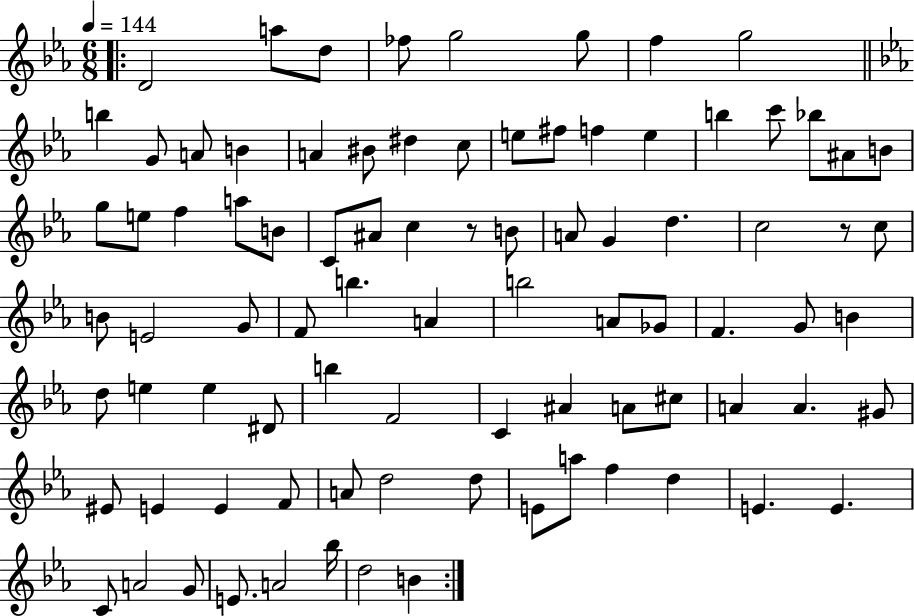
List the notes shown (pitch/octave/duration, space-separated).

D4/h A5/e D5/e Fb5/e G5/h G5/e F5/q G5/h B5/q G4/e A4/e B4/q A4/q B#4/e D#5/q C5/e E5/e F#5/e F5/q E5/q B5/q C6/e Bb5/e A#4/e B4/e G5/e E5/e F5/q A5/e B4/e C4/e A#4/e C5/q R/e B4/e A4/e G4/q D5/q. C5/h R/e C5/e B4/e E4/h G4/e F4/e B5/q. A4/q B5/h A4/e Gb4/e F4/q. G4/e B4/q D5/e E5/q E5/q D#4/e B5/q F4/h C4/q A#4/q A4/e C#5/e A4/q A4/q. G#4/e E#4/e E4/q E4/q F4/e A4/e D5/h D5/e E4/e A5/e F5/q D5/q E4/q. E4/q. C4/e A4/h G4/e E4/e. A4/h Bb5/s D5/h B4/q